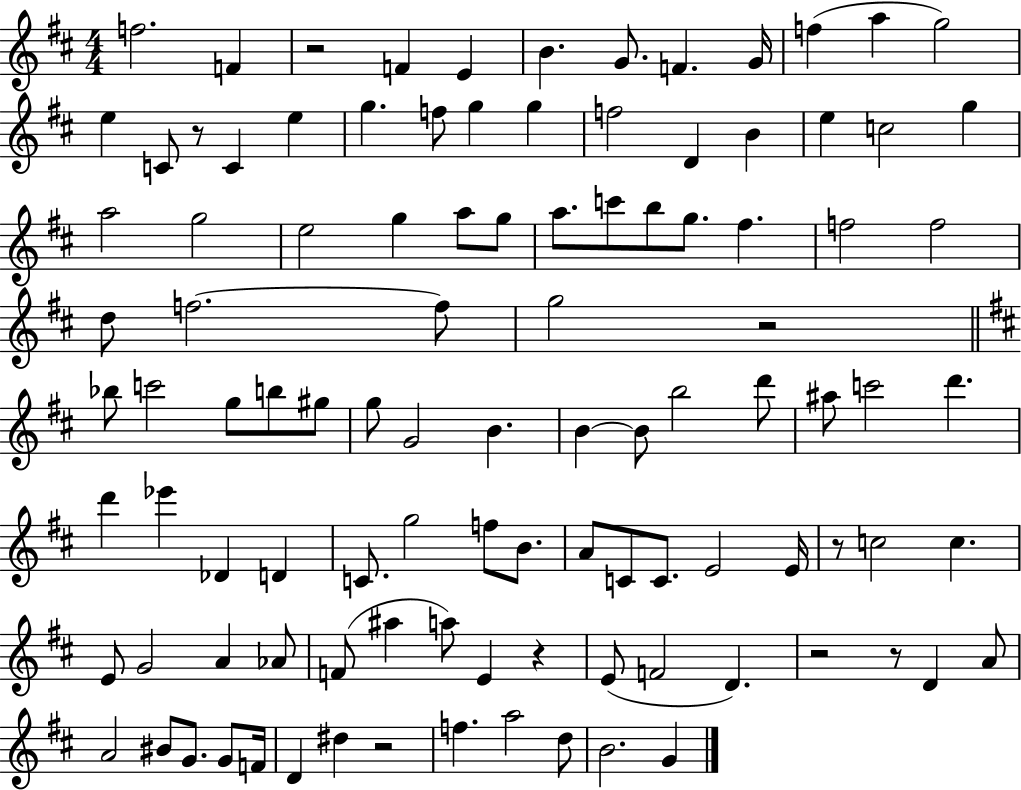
F5/h. F4/q R/h F4/q E4/q B4/q. G4/e. F4/q. G4/s F5/q A5/q G5/h E5/q C4/e R/e C4/q E5/q G5/q. F5/e G5/q G5/q F5/h D4/q B4/q E5/q C5/h G5/q A5/h G5/h E5/h G5/q A5/e G5/e A5/e. C6/e B5/e G5/e. F#5/q. F5/h F5/h D5/e F5/h. F5/e G5/h R/h Bb5/e C6/h G5/e B5/e G#5/e G5/e G4/h B4/q. B4/q B4/e B5/h D6/e A#5/e C6/h D6/q. D6/q Eb6/q Db4/q D4/q C4/e. G5/h F5/e B4/e. A4/e C4/e C4/e. E4/h E4/s R/e C5/h C5/q. E4/e G4/h A4/q Ab4/e F4/e A#5/q A5/e E4/q R/q E4/e F4/h D4/q. R/h R/e D4/q A4/e A4/h B#4/e G4/e. G4/e F4/s D4/q D#5/q R/h F5/q. A5/h D5/e B4/h. G4/q